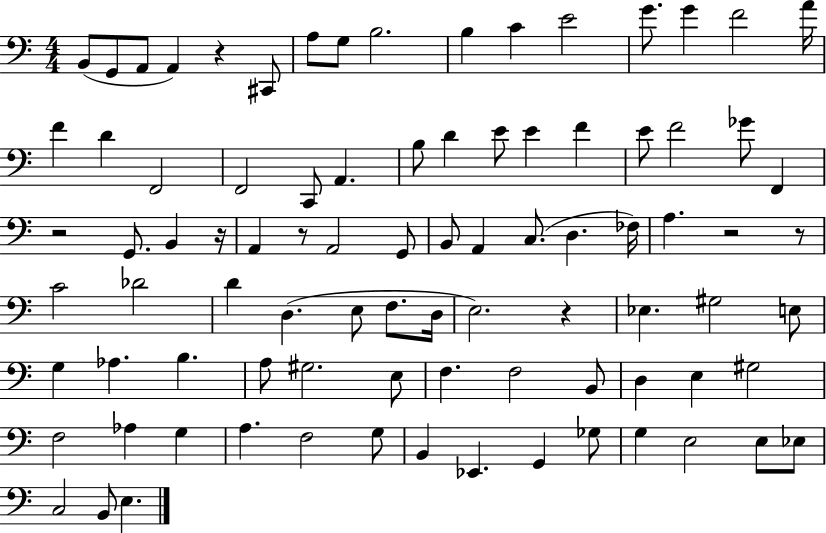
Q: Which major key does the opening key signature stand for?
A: C major